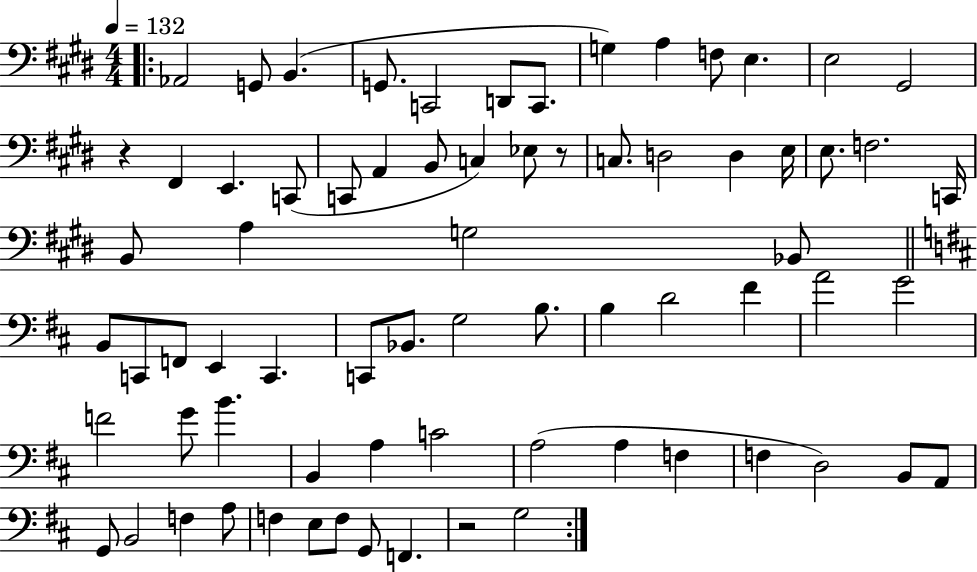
{
  \clef bass
  \numericTimeSignature
  \time 4/4
  \key e \major
  \tempo 4 = 132
  \repeat volta 2 { \bar ".|:" aes,2 g,8 b,4.( | g,8. c,2 d,8 c,8. | g4) a4 f8 e4. | e2 gis,2 | \break r4 fis,4 e,4. c,8( | c,8 a,4 b,8 c4) ees8 r8 | c8. d2 d4 e16 | e8. f2. c,16 | \break b,8 a4 g2 bes,8 | \bar "||" \break \key b \minor b,8 c,8 f,8 e,4 c,4. | c,8 bes,8. g2 b8. | b4 d'2 fis'4 | a'2 g'2 | \break f'2 g'8 b'4. | b,4 a4 c'2 | a2( a4 f4 | f4 d2) b,8 a,8 | \break g,8 b,2 f4 a8 | f4 e8 f8 g,8 f,4. | r2 g2 | }
}